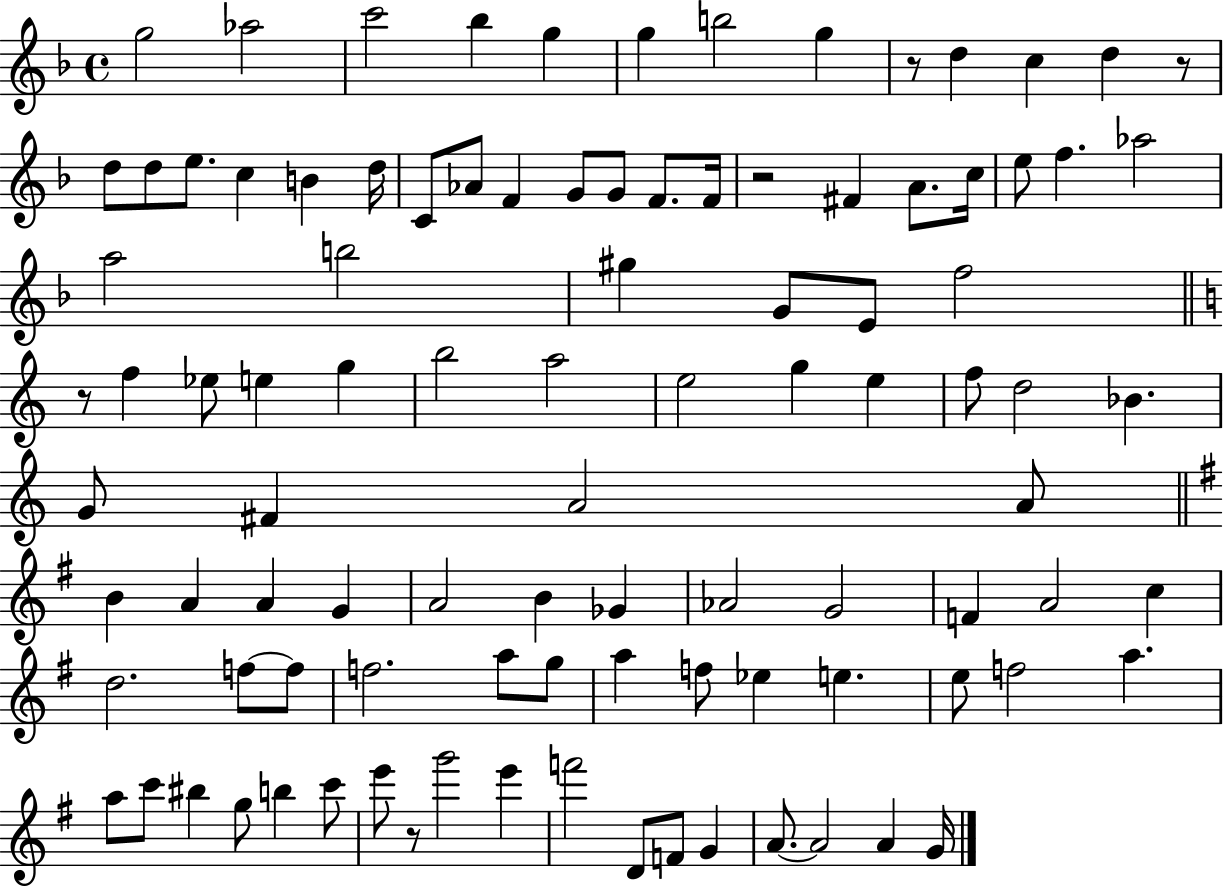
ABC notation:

X:1
T:
M:C
L:1/8
K:F
g4 _a4 | c'4 b2 g2 | g2 =b4 g2 | z d2 c2 d2 z |
d d e3/2 c2 =B2 d/2 | C _A F2 G G F3/2 F/2 | z4 ^F2 A3/2 c/2 | e f3 _a4 |
a4 =b4 | ^g2 =G E f4 ||
K:C
z f2 _e =e2 g2 | b4 a4 | e4 g2 e2 | f d4 _B3 |
G ^F2 A4 A ||
K:G
B2 A2 A2 G2 | A4 B2 _G2 | _A4 G4 | =F2 A4 c2 |
d6 =f- =f | =f6 a g | a2 =f _e2 =e3 | e =f4 a3 |
a c' ^b2 g =b2 c' | e' z g'4 e'2 | =f'4 D =F G2 | A3/2- A4 A2 G/2 |]